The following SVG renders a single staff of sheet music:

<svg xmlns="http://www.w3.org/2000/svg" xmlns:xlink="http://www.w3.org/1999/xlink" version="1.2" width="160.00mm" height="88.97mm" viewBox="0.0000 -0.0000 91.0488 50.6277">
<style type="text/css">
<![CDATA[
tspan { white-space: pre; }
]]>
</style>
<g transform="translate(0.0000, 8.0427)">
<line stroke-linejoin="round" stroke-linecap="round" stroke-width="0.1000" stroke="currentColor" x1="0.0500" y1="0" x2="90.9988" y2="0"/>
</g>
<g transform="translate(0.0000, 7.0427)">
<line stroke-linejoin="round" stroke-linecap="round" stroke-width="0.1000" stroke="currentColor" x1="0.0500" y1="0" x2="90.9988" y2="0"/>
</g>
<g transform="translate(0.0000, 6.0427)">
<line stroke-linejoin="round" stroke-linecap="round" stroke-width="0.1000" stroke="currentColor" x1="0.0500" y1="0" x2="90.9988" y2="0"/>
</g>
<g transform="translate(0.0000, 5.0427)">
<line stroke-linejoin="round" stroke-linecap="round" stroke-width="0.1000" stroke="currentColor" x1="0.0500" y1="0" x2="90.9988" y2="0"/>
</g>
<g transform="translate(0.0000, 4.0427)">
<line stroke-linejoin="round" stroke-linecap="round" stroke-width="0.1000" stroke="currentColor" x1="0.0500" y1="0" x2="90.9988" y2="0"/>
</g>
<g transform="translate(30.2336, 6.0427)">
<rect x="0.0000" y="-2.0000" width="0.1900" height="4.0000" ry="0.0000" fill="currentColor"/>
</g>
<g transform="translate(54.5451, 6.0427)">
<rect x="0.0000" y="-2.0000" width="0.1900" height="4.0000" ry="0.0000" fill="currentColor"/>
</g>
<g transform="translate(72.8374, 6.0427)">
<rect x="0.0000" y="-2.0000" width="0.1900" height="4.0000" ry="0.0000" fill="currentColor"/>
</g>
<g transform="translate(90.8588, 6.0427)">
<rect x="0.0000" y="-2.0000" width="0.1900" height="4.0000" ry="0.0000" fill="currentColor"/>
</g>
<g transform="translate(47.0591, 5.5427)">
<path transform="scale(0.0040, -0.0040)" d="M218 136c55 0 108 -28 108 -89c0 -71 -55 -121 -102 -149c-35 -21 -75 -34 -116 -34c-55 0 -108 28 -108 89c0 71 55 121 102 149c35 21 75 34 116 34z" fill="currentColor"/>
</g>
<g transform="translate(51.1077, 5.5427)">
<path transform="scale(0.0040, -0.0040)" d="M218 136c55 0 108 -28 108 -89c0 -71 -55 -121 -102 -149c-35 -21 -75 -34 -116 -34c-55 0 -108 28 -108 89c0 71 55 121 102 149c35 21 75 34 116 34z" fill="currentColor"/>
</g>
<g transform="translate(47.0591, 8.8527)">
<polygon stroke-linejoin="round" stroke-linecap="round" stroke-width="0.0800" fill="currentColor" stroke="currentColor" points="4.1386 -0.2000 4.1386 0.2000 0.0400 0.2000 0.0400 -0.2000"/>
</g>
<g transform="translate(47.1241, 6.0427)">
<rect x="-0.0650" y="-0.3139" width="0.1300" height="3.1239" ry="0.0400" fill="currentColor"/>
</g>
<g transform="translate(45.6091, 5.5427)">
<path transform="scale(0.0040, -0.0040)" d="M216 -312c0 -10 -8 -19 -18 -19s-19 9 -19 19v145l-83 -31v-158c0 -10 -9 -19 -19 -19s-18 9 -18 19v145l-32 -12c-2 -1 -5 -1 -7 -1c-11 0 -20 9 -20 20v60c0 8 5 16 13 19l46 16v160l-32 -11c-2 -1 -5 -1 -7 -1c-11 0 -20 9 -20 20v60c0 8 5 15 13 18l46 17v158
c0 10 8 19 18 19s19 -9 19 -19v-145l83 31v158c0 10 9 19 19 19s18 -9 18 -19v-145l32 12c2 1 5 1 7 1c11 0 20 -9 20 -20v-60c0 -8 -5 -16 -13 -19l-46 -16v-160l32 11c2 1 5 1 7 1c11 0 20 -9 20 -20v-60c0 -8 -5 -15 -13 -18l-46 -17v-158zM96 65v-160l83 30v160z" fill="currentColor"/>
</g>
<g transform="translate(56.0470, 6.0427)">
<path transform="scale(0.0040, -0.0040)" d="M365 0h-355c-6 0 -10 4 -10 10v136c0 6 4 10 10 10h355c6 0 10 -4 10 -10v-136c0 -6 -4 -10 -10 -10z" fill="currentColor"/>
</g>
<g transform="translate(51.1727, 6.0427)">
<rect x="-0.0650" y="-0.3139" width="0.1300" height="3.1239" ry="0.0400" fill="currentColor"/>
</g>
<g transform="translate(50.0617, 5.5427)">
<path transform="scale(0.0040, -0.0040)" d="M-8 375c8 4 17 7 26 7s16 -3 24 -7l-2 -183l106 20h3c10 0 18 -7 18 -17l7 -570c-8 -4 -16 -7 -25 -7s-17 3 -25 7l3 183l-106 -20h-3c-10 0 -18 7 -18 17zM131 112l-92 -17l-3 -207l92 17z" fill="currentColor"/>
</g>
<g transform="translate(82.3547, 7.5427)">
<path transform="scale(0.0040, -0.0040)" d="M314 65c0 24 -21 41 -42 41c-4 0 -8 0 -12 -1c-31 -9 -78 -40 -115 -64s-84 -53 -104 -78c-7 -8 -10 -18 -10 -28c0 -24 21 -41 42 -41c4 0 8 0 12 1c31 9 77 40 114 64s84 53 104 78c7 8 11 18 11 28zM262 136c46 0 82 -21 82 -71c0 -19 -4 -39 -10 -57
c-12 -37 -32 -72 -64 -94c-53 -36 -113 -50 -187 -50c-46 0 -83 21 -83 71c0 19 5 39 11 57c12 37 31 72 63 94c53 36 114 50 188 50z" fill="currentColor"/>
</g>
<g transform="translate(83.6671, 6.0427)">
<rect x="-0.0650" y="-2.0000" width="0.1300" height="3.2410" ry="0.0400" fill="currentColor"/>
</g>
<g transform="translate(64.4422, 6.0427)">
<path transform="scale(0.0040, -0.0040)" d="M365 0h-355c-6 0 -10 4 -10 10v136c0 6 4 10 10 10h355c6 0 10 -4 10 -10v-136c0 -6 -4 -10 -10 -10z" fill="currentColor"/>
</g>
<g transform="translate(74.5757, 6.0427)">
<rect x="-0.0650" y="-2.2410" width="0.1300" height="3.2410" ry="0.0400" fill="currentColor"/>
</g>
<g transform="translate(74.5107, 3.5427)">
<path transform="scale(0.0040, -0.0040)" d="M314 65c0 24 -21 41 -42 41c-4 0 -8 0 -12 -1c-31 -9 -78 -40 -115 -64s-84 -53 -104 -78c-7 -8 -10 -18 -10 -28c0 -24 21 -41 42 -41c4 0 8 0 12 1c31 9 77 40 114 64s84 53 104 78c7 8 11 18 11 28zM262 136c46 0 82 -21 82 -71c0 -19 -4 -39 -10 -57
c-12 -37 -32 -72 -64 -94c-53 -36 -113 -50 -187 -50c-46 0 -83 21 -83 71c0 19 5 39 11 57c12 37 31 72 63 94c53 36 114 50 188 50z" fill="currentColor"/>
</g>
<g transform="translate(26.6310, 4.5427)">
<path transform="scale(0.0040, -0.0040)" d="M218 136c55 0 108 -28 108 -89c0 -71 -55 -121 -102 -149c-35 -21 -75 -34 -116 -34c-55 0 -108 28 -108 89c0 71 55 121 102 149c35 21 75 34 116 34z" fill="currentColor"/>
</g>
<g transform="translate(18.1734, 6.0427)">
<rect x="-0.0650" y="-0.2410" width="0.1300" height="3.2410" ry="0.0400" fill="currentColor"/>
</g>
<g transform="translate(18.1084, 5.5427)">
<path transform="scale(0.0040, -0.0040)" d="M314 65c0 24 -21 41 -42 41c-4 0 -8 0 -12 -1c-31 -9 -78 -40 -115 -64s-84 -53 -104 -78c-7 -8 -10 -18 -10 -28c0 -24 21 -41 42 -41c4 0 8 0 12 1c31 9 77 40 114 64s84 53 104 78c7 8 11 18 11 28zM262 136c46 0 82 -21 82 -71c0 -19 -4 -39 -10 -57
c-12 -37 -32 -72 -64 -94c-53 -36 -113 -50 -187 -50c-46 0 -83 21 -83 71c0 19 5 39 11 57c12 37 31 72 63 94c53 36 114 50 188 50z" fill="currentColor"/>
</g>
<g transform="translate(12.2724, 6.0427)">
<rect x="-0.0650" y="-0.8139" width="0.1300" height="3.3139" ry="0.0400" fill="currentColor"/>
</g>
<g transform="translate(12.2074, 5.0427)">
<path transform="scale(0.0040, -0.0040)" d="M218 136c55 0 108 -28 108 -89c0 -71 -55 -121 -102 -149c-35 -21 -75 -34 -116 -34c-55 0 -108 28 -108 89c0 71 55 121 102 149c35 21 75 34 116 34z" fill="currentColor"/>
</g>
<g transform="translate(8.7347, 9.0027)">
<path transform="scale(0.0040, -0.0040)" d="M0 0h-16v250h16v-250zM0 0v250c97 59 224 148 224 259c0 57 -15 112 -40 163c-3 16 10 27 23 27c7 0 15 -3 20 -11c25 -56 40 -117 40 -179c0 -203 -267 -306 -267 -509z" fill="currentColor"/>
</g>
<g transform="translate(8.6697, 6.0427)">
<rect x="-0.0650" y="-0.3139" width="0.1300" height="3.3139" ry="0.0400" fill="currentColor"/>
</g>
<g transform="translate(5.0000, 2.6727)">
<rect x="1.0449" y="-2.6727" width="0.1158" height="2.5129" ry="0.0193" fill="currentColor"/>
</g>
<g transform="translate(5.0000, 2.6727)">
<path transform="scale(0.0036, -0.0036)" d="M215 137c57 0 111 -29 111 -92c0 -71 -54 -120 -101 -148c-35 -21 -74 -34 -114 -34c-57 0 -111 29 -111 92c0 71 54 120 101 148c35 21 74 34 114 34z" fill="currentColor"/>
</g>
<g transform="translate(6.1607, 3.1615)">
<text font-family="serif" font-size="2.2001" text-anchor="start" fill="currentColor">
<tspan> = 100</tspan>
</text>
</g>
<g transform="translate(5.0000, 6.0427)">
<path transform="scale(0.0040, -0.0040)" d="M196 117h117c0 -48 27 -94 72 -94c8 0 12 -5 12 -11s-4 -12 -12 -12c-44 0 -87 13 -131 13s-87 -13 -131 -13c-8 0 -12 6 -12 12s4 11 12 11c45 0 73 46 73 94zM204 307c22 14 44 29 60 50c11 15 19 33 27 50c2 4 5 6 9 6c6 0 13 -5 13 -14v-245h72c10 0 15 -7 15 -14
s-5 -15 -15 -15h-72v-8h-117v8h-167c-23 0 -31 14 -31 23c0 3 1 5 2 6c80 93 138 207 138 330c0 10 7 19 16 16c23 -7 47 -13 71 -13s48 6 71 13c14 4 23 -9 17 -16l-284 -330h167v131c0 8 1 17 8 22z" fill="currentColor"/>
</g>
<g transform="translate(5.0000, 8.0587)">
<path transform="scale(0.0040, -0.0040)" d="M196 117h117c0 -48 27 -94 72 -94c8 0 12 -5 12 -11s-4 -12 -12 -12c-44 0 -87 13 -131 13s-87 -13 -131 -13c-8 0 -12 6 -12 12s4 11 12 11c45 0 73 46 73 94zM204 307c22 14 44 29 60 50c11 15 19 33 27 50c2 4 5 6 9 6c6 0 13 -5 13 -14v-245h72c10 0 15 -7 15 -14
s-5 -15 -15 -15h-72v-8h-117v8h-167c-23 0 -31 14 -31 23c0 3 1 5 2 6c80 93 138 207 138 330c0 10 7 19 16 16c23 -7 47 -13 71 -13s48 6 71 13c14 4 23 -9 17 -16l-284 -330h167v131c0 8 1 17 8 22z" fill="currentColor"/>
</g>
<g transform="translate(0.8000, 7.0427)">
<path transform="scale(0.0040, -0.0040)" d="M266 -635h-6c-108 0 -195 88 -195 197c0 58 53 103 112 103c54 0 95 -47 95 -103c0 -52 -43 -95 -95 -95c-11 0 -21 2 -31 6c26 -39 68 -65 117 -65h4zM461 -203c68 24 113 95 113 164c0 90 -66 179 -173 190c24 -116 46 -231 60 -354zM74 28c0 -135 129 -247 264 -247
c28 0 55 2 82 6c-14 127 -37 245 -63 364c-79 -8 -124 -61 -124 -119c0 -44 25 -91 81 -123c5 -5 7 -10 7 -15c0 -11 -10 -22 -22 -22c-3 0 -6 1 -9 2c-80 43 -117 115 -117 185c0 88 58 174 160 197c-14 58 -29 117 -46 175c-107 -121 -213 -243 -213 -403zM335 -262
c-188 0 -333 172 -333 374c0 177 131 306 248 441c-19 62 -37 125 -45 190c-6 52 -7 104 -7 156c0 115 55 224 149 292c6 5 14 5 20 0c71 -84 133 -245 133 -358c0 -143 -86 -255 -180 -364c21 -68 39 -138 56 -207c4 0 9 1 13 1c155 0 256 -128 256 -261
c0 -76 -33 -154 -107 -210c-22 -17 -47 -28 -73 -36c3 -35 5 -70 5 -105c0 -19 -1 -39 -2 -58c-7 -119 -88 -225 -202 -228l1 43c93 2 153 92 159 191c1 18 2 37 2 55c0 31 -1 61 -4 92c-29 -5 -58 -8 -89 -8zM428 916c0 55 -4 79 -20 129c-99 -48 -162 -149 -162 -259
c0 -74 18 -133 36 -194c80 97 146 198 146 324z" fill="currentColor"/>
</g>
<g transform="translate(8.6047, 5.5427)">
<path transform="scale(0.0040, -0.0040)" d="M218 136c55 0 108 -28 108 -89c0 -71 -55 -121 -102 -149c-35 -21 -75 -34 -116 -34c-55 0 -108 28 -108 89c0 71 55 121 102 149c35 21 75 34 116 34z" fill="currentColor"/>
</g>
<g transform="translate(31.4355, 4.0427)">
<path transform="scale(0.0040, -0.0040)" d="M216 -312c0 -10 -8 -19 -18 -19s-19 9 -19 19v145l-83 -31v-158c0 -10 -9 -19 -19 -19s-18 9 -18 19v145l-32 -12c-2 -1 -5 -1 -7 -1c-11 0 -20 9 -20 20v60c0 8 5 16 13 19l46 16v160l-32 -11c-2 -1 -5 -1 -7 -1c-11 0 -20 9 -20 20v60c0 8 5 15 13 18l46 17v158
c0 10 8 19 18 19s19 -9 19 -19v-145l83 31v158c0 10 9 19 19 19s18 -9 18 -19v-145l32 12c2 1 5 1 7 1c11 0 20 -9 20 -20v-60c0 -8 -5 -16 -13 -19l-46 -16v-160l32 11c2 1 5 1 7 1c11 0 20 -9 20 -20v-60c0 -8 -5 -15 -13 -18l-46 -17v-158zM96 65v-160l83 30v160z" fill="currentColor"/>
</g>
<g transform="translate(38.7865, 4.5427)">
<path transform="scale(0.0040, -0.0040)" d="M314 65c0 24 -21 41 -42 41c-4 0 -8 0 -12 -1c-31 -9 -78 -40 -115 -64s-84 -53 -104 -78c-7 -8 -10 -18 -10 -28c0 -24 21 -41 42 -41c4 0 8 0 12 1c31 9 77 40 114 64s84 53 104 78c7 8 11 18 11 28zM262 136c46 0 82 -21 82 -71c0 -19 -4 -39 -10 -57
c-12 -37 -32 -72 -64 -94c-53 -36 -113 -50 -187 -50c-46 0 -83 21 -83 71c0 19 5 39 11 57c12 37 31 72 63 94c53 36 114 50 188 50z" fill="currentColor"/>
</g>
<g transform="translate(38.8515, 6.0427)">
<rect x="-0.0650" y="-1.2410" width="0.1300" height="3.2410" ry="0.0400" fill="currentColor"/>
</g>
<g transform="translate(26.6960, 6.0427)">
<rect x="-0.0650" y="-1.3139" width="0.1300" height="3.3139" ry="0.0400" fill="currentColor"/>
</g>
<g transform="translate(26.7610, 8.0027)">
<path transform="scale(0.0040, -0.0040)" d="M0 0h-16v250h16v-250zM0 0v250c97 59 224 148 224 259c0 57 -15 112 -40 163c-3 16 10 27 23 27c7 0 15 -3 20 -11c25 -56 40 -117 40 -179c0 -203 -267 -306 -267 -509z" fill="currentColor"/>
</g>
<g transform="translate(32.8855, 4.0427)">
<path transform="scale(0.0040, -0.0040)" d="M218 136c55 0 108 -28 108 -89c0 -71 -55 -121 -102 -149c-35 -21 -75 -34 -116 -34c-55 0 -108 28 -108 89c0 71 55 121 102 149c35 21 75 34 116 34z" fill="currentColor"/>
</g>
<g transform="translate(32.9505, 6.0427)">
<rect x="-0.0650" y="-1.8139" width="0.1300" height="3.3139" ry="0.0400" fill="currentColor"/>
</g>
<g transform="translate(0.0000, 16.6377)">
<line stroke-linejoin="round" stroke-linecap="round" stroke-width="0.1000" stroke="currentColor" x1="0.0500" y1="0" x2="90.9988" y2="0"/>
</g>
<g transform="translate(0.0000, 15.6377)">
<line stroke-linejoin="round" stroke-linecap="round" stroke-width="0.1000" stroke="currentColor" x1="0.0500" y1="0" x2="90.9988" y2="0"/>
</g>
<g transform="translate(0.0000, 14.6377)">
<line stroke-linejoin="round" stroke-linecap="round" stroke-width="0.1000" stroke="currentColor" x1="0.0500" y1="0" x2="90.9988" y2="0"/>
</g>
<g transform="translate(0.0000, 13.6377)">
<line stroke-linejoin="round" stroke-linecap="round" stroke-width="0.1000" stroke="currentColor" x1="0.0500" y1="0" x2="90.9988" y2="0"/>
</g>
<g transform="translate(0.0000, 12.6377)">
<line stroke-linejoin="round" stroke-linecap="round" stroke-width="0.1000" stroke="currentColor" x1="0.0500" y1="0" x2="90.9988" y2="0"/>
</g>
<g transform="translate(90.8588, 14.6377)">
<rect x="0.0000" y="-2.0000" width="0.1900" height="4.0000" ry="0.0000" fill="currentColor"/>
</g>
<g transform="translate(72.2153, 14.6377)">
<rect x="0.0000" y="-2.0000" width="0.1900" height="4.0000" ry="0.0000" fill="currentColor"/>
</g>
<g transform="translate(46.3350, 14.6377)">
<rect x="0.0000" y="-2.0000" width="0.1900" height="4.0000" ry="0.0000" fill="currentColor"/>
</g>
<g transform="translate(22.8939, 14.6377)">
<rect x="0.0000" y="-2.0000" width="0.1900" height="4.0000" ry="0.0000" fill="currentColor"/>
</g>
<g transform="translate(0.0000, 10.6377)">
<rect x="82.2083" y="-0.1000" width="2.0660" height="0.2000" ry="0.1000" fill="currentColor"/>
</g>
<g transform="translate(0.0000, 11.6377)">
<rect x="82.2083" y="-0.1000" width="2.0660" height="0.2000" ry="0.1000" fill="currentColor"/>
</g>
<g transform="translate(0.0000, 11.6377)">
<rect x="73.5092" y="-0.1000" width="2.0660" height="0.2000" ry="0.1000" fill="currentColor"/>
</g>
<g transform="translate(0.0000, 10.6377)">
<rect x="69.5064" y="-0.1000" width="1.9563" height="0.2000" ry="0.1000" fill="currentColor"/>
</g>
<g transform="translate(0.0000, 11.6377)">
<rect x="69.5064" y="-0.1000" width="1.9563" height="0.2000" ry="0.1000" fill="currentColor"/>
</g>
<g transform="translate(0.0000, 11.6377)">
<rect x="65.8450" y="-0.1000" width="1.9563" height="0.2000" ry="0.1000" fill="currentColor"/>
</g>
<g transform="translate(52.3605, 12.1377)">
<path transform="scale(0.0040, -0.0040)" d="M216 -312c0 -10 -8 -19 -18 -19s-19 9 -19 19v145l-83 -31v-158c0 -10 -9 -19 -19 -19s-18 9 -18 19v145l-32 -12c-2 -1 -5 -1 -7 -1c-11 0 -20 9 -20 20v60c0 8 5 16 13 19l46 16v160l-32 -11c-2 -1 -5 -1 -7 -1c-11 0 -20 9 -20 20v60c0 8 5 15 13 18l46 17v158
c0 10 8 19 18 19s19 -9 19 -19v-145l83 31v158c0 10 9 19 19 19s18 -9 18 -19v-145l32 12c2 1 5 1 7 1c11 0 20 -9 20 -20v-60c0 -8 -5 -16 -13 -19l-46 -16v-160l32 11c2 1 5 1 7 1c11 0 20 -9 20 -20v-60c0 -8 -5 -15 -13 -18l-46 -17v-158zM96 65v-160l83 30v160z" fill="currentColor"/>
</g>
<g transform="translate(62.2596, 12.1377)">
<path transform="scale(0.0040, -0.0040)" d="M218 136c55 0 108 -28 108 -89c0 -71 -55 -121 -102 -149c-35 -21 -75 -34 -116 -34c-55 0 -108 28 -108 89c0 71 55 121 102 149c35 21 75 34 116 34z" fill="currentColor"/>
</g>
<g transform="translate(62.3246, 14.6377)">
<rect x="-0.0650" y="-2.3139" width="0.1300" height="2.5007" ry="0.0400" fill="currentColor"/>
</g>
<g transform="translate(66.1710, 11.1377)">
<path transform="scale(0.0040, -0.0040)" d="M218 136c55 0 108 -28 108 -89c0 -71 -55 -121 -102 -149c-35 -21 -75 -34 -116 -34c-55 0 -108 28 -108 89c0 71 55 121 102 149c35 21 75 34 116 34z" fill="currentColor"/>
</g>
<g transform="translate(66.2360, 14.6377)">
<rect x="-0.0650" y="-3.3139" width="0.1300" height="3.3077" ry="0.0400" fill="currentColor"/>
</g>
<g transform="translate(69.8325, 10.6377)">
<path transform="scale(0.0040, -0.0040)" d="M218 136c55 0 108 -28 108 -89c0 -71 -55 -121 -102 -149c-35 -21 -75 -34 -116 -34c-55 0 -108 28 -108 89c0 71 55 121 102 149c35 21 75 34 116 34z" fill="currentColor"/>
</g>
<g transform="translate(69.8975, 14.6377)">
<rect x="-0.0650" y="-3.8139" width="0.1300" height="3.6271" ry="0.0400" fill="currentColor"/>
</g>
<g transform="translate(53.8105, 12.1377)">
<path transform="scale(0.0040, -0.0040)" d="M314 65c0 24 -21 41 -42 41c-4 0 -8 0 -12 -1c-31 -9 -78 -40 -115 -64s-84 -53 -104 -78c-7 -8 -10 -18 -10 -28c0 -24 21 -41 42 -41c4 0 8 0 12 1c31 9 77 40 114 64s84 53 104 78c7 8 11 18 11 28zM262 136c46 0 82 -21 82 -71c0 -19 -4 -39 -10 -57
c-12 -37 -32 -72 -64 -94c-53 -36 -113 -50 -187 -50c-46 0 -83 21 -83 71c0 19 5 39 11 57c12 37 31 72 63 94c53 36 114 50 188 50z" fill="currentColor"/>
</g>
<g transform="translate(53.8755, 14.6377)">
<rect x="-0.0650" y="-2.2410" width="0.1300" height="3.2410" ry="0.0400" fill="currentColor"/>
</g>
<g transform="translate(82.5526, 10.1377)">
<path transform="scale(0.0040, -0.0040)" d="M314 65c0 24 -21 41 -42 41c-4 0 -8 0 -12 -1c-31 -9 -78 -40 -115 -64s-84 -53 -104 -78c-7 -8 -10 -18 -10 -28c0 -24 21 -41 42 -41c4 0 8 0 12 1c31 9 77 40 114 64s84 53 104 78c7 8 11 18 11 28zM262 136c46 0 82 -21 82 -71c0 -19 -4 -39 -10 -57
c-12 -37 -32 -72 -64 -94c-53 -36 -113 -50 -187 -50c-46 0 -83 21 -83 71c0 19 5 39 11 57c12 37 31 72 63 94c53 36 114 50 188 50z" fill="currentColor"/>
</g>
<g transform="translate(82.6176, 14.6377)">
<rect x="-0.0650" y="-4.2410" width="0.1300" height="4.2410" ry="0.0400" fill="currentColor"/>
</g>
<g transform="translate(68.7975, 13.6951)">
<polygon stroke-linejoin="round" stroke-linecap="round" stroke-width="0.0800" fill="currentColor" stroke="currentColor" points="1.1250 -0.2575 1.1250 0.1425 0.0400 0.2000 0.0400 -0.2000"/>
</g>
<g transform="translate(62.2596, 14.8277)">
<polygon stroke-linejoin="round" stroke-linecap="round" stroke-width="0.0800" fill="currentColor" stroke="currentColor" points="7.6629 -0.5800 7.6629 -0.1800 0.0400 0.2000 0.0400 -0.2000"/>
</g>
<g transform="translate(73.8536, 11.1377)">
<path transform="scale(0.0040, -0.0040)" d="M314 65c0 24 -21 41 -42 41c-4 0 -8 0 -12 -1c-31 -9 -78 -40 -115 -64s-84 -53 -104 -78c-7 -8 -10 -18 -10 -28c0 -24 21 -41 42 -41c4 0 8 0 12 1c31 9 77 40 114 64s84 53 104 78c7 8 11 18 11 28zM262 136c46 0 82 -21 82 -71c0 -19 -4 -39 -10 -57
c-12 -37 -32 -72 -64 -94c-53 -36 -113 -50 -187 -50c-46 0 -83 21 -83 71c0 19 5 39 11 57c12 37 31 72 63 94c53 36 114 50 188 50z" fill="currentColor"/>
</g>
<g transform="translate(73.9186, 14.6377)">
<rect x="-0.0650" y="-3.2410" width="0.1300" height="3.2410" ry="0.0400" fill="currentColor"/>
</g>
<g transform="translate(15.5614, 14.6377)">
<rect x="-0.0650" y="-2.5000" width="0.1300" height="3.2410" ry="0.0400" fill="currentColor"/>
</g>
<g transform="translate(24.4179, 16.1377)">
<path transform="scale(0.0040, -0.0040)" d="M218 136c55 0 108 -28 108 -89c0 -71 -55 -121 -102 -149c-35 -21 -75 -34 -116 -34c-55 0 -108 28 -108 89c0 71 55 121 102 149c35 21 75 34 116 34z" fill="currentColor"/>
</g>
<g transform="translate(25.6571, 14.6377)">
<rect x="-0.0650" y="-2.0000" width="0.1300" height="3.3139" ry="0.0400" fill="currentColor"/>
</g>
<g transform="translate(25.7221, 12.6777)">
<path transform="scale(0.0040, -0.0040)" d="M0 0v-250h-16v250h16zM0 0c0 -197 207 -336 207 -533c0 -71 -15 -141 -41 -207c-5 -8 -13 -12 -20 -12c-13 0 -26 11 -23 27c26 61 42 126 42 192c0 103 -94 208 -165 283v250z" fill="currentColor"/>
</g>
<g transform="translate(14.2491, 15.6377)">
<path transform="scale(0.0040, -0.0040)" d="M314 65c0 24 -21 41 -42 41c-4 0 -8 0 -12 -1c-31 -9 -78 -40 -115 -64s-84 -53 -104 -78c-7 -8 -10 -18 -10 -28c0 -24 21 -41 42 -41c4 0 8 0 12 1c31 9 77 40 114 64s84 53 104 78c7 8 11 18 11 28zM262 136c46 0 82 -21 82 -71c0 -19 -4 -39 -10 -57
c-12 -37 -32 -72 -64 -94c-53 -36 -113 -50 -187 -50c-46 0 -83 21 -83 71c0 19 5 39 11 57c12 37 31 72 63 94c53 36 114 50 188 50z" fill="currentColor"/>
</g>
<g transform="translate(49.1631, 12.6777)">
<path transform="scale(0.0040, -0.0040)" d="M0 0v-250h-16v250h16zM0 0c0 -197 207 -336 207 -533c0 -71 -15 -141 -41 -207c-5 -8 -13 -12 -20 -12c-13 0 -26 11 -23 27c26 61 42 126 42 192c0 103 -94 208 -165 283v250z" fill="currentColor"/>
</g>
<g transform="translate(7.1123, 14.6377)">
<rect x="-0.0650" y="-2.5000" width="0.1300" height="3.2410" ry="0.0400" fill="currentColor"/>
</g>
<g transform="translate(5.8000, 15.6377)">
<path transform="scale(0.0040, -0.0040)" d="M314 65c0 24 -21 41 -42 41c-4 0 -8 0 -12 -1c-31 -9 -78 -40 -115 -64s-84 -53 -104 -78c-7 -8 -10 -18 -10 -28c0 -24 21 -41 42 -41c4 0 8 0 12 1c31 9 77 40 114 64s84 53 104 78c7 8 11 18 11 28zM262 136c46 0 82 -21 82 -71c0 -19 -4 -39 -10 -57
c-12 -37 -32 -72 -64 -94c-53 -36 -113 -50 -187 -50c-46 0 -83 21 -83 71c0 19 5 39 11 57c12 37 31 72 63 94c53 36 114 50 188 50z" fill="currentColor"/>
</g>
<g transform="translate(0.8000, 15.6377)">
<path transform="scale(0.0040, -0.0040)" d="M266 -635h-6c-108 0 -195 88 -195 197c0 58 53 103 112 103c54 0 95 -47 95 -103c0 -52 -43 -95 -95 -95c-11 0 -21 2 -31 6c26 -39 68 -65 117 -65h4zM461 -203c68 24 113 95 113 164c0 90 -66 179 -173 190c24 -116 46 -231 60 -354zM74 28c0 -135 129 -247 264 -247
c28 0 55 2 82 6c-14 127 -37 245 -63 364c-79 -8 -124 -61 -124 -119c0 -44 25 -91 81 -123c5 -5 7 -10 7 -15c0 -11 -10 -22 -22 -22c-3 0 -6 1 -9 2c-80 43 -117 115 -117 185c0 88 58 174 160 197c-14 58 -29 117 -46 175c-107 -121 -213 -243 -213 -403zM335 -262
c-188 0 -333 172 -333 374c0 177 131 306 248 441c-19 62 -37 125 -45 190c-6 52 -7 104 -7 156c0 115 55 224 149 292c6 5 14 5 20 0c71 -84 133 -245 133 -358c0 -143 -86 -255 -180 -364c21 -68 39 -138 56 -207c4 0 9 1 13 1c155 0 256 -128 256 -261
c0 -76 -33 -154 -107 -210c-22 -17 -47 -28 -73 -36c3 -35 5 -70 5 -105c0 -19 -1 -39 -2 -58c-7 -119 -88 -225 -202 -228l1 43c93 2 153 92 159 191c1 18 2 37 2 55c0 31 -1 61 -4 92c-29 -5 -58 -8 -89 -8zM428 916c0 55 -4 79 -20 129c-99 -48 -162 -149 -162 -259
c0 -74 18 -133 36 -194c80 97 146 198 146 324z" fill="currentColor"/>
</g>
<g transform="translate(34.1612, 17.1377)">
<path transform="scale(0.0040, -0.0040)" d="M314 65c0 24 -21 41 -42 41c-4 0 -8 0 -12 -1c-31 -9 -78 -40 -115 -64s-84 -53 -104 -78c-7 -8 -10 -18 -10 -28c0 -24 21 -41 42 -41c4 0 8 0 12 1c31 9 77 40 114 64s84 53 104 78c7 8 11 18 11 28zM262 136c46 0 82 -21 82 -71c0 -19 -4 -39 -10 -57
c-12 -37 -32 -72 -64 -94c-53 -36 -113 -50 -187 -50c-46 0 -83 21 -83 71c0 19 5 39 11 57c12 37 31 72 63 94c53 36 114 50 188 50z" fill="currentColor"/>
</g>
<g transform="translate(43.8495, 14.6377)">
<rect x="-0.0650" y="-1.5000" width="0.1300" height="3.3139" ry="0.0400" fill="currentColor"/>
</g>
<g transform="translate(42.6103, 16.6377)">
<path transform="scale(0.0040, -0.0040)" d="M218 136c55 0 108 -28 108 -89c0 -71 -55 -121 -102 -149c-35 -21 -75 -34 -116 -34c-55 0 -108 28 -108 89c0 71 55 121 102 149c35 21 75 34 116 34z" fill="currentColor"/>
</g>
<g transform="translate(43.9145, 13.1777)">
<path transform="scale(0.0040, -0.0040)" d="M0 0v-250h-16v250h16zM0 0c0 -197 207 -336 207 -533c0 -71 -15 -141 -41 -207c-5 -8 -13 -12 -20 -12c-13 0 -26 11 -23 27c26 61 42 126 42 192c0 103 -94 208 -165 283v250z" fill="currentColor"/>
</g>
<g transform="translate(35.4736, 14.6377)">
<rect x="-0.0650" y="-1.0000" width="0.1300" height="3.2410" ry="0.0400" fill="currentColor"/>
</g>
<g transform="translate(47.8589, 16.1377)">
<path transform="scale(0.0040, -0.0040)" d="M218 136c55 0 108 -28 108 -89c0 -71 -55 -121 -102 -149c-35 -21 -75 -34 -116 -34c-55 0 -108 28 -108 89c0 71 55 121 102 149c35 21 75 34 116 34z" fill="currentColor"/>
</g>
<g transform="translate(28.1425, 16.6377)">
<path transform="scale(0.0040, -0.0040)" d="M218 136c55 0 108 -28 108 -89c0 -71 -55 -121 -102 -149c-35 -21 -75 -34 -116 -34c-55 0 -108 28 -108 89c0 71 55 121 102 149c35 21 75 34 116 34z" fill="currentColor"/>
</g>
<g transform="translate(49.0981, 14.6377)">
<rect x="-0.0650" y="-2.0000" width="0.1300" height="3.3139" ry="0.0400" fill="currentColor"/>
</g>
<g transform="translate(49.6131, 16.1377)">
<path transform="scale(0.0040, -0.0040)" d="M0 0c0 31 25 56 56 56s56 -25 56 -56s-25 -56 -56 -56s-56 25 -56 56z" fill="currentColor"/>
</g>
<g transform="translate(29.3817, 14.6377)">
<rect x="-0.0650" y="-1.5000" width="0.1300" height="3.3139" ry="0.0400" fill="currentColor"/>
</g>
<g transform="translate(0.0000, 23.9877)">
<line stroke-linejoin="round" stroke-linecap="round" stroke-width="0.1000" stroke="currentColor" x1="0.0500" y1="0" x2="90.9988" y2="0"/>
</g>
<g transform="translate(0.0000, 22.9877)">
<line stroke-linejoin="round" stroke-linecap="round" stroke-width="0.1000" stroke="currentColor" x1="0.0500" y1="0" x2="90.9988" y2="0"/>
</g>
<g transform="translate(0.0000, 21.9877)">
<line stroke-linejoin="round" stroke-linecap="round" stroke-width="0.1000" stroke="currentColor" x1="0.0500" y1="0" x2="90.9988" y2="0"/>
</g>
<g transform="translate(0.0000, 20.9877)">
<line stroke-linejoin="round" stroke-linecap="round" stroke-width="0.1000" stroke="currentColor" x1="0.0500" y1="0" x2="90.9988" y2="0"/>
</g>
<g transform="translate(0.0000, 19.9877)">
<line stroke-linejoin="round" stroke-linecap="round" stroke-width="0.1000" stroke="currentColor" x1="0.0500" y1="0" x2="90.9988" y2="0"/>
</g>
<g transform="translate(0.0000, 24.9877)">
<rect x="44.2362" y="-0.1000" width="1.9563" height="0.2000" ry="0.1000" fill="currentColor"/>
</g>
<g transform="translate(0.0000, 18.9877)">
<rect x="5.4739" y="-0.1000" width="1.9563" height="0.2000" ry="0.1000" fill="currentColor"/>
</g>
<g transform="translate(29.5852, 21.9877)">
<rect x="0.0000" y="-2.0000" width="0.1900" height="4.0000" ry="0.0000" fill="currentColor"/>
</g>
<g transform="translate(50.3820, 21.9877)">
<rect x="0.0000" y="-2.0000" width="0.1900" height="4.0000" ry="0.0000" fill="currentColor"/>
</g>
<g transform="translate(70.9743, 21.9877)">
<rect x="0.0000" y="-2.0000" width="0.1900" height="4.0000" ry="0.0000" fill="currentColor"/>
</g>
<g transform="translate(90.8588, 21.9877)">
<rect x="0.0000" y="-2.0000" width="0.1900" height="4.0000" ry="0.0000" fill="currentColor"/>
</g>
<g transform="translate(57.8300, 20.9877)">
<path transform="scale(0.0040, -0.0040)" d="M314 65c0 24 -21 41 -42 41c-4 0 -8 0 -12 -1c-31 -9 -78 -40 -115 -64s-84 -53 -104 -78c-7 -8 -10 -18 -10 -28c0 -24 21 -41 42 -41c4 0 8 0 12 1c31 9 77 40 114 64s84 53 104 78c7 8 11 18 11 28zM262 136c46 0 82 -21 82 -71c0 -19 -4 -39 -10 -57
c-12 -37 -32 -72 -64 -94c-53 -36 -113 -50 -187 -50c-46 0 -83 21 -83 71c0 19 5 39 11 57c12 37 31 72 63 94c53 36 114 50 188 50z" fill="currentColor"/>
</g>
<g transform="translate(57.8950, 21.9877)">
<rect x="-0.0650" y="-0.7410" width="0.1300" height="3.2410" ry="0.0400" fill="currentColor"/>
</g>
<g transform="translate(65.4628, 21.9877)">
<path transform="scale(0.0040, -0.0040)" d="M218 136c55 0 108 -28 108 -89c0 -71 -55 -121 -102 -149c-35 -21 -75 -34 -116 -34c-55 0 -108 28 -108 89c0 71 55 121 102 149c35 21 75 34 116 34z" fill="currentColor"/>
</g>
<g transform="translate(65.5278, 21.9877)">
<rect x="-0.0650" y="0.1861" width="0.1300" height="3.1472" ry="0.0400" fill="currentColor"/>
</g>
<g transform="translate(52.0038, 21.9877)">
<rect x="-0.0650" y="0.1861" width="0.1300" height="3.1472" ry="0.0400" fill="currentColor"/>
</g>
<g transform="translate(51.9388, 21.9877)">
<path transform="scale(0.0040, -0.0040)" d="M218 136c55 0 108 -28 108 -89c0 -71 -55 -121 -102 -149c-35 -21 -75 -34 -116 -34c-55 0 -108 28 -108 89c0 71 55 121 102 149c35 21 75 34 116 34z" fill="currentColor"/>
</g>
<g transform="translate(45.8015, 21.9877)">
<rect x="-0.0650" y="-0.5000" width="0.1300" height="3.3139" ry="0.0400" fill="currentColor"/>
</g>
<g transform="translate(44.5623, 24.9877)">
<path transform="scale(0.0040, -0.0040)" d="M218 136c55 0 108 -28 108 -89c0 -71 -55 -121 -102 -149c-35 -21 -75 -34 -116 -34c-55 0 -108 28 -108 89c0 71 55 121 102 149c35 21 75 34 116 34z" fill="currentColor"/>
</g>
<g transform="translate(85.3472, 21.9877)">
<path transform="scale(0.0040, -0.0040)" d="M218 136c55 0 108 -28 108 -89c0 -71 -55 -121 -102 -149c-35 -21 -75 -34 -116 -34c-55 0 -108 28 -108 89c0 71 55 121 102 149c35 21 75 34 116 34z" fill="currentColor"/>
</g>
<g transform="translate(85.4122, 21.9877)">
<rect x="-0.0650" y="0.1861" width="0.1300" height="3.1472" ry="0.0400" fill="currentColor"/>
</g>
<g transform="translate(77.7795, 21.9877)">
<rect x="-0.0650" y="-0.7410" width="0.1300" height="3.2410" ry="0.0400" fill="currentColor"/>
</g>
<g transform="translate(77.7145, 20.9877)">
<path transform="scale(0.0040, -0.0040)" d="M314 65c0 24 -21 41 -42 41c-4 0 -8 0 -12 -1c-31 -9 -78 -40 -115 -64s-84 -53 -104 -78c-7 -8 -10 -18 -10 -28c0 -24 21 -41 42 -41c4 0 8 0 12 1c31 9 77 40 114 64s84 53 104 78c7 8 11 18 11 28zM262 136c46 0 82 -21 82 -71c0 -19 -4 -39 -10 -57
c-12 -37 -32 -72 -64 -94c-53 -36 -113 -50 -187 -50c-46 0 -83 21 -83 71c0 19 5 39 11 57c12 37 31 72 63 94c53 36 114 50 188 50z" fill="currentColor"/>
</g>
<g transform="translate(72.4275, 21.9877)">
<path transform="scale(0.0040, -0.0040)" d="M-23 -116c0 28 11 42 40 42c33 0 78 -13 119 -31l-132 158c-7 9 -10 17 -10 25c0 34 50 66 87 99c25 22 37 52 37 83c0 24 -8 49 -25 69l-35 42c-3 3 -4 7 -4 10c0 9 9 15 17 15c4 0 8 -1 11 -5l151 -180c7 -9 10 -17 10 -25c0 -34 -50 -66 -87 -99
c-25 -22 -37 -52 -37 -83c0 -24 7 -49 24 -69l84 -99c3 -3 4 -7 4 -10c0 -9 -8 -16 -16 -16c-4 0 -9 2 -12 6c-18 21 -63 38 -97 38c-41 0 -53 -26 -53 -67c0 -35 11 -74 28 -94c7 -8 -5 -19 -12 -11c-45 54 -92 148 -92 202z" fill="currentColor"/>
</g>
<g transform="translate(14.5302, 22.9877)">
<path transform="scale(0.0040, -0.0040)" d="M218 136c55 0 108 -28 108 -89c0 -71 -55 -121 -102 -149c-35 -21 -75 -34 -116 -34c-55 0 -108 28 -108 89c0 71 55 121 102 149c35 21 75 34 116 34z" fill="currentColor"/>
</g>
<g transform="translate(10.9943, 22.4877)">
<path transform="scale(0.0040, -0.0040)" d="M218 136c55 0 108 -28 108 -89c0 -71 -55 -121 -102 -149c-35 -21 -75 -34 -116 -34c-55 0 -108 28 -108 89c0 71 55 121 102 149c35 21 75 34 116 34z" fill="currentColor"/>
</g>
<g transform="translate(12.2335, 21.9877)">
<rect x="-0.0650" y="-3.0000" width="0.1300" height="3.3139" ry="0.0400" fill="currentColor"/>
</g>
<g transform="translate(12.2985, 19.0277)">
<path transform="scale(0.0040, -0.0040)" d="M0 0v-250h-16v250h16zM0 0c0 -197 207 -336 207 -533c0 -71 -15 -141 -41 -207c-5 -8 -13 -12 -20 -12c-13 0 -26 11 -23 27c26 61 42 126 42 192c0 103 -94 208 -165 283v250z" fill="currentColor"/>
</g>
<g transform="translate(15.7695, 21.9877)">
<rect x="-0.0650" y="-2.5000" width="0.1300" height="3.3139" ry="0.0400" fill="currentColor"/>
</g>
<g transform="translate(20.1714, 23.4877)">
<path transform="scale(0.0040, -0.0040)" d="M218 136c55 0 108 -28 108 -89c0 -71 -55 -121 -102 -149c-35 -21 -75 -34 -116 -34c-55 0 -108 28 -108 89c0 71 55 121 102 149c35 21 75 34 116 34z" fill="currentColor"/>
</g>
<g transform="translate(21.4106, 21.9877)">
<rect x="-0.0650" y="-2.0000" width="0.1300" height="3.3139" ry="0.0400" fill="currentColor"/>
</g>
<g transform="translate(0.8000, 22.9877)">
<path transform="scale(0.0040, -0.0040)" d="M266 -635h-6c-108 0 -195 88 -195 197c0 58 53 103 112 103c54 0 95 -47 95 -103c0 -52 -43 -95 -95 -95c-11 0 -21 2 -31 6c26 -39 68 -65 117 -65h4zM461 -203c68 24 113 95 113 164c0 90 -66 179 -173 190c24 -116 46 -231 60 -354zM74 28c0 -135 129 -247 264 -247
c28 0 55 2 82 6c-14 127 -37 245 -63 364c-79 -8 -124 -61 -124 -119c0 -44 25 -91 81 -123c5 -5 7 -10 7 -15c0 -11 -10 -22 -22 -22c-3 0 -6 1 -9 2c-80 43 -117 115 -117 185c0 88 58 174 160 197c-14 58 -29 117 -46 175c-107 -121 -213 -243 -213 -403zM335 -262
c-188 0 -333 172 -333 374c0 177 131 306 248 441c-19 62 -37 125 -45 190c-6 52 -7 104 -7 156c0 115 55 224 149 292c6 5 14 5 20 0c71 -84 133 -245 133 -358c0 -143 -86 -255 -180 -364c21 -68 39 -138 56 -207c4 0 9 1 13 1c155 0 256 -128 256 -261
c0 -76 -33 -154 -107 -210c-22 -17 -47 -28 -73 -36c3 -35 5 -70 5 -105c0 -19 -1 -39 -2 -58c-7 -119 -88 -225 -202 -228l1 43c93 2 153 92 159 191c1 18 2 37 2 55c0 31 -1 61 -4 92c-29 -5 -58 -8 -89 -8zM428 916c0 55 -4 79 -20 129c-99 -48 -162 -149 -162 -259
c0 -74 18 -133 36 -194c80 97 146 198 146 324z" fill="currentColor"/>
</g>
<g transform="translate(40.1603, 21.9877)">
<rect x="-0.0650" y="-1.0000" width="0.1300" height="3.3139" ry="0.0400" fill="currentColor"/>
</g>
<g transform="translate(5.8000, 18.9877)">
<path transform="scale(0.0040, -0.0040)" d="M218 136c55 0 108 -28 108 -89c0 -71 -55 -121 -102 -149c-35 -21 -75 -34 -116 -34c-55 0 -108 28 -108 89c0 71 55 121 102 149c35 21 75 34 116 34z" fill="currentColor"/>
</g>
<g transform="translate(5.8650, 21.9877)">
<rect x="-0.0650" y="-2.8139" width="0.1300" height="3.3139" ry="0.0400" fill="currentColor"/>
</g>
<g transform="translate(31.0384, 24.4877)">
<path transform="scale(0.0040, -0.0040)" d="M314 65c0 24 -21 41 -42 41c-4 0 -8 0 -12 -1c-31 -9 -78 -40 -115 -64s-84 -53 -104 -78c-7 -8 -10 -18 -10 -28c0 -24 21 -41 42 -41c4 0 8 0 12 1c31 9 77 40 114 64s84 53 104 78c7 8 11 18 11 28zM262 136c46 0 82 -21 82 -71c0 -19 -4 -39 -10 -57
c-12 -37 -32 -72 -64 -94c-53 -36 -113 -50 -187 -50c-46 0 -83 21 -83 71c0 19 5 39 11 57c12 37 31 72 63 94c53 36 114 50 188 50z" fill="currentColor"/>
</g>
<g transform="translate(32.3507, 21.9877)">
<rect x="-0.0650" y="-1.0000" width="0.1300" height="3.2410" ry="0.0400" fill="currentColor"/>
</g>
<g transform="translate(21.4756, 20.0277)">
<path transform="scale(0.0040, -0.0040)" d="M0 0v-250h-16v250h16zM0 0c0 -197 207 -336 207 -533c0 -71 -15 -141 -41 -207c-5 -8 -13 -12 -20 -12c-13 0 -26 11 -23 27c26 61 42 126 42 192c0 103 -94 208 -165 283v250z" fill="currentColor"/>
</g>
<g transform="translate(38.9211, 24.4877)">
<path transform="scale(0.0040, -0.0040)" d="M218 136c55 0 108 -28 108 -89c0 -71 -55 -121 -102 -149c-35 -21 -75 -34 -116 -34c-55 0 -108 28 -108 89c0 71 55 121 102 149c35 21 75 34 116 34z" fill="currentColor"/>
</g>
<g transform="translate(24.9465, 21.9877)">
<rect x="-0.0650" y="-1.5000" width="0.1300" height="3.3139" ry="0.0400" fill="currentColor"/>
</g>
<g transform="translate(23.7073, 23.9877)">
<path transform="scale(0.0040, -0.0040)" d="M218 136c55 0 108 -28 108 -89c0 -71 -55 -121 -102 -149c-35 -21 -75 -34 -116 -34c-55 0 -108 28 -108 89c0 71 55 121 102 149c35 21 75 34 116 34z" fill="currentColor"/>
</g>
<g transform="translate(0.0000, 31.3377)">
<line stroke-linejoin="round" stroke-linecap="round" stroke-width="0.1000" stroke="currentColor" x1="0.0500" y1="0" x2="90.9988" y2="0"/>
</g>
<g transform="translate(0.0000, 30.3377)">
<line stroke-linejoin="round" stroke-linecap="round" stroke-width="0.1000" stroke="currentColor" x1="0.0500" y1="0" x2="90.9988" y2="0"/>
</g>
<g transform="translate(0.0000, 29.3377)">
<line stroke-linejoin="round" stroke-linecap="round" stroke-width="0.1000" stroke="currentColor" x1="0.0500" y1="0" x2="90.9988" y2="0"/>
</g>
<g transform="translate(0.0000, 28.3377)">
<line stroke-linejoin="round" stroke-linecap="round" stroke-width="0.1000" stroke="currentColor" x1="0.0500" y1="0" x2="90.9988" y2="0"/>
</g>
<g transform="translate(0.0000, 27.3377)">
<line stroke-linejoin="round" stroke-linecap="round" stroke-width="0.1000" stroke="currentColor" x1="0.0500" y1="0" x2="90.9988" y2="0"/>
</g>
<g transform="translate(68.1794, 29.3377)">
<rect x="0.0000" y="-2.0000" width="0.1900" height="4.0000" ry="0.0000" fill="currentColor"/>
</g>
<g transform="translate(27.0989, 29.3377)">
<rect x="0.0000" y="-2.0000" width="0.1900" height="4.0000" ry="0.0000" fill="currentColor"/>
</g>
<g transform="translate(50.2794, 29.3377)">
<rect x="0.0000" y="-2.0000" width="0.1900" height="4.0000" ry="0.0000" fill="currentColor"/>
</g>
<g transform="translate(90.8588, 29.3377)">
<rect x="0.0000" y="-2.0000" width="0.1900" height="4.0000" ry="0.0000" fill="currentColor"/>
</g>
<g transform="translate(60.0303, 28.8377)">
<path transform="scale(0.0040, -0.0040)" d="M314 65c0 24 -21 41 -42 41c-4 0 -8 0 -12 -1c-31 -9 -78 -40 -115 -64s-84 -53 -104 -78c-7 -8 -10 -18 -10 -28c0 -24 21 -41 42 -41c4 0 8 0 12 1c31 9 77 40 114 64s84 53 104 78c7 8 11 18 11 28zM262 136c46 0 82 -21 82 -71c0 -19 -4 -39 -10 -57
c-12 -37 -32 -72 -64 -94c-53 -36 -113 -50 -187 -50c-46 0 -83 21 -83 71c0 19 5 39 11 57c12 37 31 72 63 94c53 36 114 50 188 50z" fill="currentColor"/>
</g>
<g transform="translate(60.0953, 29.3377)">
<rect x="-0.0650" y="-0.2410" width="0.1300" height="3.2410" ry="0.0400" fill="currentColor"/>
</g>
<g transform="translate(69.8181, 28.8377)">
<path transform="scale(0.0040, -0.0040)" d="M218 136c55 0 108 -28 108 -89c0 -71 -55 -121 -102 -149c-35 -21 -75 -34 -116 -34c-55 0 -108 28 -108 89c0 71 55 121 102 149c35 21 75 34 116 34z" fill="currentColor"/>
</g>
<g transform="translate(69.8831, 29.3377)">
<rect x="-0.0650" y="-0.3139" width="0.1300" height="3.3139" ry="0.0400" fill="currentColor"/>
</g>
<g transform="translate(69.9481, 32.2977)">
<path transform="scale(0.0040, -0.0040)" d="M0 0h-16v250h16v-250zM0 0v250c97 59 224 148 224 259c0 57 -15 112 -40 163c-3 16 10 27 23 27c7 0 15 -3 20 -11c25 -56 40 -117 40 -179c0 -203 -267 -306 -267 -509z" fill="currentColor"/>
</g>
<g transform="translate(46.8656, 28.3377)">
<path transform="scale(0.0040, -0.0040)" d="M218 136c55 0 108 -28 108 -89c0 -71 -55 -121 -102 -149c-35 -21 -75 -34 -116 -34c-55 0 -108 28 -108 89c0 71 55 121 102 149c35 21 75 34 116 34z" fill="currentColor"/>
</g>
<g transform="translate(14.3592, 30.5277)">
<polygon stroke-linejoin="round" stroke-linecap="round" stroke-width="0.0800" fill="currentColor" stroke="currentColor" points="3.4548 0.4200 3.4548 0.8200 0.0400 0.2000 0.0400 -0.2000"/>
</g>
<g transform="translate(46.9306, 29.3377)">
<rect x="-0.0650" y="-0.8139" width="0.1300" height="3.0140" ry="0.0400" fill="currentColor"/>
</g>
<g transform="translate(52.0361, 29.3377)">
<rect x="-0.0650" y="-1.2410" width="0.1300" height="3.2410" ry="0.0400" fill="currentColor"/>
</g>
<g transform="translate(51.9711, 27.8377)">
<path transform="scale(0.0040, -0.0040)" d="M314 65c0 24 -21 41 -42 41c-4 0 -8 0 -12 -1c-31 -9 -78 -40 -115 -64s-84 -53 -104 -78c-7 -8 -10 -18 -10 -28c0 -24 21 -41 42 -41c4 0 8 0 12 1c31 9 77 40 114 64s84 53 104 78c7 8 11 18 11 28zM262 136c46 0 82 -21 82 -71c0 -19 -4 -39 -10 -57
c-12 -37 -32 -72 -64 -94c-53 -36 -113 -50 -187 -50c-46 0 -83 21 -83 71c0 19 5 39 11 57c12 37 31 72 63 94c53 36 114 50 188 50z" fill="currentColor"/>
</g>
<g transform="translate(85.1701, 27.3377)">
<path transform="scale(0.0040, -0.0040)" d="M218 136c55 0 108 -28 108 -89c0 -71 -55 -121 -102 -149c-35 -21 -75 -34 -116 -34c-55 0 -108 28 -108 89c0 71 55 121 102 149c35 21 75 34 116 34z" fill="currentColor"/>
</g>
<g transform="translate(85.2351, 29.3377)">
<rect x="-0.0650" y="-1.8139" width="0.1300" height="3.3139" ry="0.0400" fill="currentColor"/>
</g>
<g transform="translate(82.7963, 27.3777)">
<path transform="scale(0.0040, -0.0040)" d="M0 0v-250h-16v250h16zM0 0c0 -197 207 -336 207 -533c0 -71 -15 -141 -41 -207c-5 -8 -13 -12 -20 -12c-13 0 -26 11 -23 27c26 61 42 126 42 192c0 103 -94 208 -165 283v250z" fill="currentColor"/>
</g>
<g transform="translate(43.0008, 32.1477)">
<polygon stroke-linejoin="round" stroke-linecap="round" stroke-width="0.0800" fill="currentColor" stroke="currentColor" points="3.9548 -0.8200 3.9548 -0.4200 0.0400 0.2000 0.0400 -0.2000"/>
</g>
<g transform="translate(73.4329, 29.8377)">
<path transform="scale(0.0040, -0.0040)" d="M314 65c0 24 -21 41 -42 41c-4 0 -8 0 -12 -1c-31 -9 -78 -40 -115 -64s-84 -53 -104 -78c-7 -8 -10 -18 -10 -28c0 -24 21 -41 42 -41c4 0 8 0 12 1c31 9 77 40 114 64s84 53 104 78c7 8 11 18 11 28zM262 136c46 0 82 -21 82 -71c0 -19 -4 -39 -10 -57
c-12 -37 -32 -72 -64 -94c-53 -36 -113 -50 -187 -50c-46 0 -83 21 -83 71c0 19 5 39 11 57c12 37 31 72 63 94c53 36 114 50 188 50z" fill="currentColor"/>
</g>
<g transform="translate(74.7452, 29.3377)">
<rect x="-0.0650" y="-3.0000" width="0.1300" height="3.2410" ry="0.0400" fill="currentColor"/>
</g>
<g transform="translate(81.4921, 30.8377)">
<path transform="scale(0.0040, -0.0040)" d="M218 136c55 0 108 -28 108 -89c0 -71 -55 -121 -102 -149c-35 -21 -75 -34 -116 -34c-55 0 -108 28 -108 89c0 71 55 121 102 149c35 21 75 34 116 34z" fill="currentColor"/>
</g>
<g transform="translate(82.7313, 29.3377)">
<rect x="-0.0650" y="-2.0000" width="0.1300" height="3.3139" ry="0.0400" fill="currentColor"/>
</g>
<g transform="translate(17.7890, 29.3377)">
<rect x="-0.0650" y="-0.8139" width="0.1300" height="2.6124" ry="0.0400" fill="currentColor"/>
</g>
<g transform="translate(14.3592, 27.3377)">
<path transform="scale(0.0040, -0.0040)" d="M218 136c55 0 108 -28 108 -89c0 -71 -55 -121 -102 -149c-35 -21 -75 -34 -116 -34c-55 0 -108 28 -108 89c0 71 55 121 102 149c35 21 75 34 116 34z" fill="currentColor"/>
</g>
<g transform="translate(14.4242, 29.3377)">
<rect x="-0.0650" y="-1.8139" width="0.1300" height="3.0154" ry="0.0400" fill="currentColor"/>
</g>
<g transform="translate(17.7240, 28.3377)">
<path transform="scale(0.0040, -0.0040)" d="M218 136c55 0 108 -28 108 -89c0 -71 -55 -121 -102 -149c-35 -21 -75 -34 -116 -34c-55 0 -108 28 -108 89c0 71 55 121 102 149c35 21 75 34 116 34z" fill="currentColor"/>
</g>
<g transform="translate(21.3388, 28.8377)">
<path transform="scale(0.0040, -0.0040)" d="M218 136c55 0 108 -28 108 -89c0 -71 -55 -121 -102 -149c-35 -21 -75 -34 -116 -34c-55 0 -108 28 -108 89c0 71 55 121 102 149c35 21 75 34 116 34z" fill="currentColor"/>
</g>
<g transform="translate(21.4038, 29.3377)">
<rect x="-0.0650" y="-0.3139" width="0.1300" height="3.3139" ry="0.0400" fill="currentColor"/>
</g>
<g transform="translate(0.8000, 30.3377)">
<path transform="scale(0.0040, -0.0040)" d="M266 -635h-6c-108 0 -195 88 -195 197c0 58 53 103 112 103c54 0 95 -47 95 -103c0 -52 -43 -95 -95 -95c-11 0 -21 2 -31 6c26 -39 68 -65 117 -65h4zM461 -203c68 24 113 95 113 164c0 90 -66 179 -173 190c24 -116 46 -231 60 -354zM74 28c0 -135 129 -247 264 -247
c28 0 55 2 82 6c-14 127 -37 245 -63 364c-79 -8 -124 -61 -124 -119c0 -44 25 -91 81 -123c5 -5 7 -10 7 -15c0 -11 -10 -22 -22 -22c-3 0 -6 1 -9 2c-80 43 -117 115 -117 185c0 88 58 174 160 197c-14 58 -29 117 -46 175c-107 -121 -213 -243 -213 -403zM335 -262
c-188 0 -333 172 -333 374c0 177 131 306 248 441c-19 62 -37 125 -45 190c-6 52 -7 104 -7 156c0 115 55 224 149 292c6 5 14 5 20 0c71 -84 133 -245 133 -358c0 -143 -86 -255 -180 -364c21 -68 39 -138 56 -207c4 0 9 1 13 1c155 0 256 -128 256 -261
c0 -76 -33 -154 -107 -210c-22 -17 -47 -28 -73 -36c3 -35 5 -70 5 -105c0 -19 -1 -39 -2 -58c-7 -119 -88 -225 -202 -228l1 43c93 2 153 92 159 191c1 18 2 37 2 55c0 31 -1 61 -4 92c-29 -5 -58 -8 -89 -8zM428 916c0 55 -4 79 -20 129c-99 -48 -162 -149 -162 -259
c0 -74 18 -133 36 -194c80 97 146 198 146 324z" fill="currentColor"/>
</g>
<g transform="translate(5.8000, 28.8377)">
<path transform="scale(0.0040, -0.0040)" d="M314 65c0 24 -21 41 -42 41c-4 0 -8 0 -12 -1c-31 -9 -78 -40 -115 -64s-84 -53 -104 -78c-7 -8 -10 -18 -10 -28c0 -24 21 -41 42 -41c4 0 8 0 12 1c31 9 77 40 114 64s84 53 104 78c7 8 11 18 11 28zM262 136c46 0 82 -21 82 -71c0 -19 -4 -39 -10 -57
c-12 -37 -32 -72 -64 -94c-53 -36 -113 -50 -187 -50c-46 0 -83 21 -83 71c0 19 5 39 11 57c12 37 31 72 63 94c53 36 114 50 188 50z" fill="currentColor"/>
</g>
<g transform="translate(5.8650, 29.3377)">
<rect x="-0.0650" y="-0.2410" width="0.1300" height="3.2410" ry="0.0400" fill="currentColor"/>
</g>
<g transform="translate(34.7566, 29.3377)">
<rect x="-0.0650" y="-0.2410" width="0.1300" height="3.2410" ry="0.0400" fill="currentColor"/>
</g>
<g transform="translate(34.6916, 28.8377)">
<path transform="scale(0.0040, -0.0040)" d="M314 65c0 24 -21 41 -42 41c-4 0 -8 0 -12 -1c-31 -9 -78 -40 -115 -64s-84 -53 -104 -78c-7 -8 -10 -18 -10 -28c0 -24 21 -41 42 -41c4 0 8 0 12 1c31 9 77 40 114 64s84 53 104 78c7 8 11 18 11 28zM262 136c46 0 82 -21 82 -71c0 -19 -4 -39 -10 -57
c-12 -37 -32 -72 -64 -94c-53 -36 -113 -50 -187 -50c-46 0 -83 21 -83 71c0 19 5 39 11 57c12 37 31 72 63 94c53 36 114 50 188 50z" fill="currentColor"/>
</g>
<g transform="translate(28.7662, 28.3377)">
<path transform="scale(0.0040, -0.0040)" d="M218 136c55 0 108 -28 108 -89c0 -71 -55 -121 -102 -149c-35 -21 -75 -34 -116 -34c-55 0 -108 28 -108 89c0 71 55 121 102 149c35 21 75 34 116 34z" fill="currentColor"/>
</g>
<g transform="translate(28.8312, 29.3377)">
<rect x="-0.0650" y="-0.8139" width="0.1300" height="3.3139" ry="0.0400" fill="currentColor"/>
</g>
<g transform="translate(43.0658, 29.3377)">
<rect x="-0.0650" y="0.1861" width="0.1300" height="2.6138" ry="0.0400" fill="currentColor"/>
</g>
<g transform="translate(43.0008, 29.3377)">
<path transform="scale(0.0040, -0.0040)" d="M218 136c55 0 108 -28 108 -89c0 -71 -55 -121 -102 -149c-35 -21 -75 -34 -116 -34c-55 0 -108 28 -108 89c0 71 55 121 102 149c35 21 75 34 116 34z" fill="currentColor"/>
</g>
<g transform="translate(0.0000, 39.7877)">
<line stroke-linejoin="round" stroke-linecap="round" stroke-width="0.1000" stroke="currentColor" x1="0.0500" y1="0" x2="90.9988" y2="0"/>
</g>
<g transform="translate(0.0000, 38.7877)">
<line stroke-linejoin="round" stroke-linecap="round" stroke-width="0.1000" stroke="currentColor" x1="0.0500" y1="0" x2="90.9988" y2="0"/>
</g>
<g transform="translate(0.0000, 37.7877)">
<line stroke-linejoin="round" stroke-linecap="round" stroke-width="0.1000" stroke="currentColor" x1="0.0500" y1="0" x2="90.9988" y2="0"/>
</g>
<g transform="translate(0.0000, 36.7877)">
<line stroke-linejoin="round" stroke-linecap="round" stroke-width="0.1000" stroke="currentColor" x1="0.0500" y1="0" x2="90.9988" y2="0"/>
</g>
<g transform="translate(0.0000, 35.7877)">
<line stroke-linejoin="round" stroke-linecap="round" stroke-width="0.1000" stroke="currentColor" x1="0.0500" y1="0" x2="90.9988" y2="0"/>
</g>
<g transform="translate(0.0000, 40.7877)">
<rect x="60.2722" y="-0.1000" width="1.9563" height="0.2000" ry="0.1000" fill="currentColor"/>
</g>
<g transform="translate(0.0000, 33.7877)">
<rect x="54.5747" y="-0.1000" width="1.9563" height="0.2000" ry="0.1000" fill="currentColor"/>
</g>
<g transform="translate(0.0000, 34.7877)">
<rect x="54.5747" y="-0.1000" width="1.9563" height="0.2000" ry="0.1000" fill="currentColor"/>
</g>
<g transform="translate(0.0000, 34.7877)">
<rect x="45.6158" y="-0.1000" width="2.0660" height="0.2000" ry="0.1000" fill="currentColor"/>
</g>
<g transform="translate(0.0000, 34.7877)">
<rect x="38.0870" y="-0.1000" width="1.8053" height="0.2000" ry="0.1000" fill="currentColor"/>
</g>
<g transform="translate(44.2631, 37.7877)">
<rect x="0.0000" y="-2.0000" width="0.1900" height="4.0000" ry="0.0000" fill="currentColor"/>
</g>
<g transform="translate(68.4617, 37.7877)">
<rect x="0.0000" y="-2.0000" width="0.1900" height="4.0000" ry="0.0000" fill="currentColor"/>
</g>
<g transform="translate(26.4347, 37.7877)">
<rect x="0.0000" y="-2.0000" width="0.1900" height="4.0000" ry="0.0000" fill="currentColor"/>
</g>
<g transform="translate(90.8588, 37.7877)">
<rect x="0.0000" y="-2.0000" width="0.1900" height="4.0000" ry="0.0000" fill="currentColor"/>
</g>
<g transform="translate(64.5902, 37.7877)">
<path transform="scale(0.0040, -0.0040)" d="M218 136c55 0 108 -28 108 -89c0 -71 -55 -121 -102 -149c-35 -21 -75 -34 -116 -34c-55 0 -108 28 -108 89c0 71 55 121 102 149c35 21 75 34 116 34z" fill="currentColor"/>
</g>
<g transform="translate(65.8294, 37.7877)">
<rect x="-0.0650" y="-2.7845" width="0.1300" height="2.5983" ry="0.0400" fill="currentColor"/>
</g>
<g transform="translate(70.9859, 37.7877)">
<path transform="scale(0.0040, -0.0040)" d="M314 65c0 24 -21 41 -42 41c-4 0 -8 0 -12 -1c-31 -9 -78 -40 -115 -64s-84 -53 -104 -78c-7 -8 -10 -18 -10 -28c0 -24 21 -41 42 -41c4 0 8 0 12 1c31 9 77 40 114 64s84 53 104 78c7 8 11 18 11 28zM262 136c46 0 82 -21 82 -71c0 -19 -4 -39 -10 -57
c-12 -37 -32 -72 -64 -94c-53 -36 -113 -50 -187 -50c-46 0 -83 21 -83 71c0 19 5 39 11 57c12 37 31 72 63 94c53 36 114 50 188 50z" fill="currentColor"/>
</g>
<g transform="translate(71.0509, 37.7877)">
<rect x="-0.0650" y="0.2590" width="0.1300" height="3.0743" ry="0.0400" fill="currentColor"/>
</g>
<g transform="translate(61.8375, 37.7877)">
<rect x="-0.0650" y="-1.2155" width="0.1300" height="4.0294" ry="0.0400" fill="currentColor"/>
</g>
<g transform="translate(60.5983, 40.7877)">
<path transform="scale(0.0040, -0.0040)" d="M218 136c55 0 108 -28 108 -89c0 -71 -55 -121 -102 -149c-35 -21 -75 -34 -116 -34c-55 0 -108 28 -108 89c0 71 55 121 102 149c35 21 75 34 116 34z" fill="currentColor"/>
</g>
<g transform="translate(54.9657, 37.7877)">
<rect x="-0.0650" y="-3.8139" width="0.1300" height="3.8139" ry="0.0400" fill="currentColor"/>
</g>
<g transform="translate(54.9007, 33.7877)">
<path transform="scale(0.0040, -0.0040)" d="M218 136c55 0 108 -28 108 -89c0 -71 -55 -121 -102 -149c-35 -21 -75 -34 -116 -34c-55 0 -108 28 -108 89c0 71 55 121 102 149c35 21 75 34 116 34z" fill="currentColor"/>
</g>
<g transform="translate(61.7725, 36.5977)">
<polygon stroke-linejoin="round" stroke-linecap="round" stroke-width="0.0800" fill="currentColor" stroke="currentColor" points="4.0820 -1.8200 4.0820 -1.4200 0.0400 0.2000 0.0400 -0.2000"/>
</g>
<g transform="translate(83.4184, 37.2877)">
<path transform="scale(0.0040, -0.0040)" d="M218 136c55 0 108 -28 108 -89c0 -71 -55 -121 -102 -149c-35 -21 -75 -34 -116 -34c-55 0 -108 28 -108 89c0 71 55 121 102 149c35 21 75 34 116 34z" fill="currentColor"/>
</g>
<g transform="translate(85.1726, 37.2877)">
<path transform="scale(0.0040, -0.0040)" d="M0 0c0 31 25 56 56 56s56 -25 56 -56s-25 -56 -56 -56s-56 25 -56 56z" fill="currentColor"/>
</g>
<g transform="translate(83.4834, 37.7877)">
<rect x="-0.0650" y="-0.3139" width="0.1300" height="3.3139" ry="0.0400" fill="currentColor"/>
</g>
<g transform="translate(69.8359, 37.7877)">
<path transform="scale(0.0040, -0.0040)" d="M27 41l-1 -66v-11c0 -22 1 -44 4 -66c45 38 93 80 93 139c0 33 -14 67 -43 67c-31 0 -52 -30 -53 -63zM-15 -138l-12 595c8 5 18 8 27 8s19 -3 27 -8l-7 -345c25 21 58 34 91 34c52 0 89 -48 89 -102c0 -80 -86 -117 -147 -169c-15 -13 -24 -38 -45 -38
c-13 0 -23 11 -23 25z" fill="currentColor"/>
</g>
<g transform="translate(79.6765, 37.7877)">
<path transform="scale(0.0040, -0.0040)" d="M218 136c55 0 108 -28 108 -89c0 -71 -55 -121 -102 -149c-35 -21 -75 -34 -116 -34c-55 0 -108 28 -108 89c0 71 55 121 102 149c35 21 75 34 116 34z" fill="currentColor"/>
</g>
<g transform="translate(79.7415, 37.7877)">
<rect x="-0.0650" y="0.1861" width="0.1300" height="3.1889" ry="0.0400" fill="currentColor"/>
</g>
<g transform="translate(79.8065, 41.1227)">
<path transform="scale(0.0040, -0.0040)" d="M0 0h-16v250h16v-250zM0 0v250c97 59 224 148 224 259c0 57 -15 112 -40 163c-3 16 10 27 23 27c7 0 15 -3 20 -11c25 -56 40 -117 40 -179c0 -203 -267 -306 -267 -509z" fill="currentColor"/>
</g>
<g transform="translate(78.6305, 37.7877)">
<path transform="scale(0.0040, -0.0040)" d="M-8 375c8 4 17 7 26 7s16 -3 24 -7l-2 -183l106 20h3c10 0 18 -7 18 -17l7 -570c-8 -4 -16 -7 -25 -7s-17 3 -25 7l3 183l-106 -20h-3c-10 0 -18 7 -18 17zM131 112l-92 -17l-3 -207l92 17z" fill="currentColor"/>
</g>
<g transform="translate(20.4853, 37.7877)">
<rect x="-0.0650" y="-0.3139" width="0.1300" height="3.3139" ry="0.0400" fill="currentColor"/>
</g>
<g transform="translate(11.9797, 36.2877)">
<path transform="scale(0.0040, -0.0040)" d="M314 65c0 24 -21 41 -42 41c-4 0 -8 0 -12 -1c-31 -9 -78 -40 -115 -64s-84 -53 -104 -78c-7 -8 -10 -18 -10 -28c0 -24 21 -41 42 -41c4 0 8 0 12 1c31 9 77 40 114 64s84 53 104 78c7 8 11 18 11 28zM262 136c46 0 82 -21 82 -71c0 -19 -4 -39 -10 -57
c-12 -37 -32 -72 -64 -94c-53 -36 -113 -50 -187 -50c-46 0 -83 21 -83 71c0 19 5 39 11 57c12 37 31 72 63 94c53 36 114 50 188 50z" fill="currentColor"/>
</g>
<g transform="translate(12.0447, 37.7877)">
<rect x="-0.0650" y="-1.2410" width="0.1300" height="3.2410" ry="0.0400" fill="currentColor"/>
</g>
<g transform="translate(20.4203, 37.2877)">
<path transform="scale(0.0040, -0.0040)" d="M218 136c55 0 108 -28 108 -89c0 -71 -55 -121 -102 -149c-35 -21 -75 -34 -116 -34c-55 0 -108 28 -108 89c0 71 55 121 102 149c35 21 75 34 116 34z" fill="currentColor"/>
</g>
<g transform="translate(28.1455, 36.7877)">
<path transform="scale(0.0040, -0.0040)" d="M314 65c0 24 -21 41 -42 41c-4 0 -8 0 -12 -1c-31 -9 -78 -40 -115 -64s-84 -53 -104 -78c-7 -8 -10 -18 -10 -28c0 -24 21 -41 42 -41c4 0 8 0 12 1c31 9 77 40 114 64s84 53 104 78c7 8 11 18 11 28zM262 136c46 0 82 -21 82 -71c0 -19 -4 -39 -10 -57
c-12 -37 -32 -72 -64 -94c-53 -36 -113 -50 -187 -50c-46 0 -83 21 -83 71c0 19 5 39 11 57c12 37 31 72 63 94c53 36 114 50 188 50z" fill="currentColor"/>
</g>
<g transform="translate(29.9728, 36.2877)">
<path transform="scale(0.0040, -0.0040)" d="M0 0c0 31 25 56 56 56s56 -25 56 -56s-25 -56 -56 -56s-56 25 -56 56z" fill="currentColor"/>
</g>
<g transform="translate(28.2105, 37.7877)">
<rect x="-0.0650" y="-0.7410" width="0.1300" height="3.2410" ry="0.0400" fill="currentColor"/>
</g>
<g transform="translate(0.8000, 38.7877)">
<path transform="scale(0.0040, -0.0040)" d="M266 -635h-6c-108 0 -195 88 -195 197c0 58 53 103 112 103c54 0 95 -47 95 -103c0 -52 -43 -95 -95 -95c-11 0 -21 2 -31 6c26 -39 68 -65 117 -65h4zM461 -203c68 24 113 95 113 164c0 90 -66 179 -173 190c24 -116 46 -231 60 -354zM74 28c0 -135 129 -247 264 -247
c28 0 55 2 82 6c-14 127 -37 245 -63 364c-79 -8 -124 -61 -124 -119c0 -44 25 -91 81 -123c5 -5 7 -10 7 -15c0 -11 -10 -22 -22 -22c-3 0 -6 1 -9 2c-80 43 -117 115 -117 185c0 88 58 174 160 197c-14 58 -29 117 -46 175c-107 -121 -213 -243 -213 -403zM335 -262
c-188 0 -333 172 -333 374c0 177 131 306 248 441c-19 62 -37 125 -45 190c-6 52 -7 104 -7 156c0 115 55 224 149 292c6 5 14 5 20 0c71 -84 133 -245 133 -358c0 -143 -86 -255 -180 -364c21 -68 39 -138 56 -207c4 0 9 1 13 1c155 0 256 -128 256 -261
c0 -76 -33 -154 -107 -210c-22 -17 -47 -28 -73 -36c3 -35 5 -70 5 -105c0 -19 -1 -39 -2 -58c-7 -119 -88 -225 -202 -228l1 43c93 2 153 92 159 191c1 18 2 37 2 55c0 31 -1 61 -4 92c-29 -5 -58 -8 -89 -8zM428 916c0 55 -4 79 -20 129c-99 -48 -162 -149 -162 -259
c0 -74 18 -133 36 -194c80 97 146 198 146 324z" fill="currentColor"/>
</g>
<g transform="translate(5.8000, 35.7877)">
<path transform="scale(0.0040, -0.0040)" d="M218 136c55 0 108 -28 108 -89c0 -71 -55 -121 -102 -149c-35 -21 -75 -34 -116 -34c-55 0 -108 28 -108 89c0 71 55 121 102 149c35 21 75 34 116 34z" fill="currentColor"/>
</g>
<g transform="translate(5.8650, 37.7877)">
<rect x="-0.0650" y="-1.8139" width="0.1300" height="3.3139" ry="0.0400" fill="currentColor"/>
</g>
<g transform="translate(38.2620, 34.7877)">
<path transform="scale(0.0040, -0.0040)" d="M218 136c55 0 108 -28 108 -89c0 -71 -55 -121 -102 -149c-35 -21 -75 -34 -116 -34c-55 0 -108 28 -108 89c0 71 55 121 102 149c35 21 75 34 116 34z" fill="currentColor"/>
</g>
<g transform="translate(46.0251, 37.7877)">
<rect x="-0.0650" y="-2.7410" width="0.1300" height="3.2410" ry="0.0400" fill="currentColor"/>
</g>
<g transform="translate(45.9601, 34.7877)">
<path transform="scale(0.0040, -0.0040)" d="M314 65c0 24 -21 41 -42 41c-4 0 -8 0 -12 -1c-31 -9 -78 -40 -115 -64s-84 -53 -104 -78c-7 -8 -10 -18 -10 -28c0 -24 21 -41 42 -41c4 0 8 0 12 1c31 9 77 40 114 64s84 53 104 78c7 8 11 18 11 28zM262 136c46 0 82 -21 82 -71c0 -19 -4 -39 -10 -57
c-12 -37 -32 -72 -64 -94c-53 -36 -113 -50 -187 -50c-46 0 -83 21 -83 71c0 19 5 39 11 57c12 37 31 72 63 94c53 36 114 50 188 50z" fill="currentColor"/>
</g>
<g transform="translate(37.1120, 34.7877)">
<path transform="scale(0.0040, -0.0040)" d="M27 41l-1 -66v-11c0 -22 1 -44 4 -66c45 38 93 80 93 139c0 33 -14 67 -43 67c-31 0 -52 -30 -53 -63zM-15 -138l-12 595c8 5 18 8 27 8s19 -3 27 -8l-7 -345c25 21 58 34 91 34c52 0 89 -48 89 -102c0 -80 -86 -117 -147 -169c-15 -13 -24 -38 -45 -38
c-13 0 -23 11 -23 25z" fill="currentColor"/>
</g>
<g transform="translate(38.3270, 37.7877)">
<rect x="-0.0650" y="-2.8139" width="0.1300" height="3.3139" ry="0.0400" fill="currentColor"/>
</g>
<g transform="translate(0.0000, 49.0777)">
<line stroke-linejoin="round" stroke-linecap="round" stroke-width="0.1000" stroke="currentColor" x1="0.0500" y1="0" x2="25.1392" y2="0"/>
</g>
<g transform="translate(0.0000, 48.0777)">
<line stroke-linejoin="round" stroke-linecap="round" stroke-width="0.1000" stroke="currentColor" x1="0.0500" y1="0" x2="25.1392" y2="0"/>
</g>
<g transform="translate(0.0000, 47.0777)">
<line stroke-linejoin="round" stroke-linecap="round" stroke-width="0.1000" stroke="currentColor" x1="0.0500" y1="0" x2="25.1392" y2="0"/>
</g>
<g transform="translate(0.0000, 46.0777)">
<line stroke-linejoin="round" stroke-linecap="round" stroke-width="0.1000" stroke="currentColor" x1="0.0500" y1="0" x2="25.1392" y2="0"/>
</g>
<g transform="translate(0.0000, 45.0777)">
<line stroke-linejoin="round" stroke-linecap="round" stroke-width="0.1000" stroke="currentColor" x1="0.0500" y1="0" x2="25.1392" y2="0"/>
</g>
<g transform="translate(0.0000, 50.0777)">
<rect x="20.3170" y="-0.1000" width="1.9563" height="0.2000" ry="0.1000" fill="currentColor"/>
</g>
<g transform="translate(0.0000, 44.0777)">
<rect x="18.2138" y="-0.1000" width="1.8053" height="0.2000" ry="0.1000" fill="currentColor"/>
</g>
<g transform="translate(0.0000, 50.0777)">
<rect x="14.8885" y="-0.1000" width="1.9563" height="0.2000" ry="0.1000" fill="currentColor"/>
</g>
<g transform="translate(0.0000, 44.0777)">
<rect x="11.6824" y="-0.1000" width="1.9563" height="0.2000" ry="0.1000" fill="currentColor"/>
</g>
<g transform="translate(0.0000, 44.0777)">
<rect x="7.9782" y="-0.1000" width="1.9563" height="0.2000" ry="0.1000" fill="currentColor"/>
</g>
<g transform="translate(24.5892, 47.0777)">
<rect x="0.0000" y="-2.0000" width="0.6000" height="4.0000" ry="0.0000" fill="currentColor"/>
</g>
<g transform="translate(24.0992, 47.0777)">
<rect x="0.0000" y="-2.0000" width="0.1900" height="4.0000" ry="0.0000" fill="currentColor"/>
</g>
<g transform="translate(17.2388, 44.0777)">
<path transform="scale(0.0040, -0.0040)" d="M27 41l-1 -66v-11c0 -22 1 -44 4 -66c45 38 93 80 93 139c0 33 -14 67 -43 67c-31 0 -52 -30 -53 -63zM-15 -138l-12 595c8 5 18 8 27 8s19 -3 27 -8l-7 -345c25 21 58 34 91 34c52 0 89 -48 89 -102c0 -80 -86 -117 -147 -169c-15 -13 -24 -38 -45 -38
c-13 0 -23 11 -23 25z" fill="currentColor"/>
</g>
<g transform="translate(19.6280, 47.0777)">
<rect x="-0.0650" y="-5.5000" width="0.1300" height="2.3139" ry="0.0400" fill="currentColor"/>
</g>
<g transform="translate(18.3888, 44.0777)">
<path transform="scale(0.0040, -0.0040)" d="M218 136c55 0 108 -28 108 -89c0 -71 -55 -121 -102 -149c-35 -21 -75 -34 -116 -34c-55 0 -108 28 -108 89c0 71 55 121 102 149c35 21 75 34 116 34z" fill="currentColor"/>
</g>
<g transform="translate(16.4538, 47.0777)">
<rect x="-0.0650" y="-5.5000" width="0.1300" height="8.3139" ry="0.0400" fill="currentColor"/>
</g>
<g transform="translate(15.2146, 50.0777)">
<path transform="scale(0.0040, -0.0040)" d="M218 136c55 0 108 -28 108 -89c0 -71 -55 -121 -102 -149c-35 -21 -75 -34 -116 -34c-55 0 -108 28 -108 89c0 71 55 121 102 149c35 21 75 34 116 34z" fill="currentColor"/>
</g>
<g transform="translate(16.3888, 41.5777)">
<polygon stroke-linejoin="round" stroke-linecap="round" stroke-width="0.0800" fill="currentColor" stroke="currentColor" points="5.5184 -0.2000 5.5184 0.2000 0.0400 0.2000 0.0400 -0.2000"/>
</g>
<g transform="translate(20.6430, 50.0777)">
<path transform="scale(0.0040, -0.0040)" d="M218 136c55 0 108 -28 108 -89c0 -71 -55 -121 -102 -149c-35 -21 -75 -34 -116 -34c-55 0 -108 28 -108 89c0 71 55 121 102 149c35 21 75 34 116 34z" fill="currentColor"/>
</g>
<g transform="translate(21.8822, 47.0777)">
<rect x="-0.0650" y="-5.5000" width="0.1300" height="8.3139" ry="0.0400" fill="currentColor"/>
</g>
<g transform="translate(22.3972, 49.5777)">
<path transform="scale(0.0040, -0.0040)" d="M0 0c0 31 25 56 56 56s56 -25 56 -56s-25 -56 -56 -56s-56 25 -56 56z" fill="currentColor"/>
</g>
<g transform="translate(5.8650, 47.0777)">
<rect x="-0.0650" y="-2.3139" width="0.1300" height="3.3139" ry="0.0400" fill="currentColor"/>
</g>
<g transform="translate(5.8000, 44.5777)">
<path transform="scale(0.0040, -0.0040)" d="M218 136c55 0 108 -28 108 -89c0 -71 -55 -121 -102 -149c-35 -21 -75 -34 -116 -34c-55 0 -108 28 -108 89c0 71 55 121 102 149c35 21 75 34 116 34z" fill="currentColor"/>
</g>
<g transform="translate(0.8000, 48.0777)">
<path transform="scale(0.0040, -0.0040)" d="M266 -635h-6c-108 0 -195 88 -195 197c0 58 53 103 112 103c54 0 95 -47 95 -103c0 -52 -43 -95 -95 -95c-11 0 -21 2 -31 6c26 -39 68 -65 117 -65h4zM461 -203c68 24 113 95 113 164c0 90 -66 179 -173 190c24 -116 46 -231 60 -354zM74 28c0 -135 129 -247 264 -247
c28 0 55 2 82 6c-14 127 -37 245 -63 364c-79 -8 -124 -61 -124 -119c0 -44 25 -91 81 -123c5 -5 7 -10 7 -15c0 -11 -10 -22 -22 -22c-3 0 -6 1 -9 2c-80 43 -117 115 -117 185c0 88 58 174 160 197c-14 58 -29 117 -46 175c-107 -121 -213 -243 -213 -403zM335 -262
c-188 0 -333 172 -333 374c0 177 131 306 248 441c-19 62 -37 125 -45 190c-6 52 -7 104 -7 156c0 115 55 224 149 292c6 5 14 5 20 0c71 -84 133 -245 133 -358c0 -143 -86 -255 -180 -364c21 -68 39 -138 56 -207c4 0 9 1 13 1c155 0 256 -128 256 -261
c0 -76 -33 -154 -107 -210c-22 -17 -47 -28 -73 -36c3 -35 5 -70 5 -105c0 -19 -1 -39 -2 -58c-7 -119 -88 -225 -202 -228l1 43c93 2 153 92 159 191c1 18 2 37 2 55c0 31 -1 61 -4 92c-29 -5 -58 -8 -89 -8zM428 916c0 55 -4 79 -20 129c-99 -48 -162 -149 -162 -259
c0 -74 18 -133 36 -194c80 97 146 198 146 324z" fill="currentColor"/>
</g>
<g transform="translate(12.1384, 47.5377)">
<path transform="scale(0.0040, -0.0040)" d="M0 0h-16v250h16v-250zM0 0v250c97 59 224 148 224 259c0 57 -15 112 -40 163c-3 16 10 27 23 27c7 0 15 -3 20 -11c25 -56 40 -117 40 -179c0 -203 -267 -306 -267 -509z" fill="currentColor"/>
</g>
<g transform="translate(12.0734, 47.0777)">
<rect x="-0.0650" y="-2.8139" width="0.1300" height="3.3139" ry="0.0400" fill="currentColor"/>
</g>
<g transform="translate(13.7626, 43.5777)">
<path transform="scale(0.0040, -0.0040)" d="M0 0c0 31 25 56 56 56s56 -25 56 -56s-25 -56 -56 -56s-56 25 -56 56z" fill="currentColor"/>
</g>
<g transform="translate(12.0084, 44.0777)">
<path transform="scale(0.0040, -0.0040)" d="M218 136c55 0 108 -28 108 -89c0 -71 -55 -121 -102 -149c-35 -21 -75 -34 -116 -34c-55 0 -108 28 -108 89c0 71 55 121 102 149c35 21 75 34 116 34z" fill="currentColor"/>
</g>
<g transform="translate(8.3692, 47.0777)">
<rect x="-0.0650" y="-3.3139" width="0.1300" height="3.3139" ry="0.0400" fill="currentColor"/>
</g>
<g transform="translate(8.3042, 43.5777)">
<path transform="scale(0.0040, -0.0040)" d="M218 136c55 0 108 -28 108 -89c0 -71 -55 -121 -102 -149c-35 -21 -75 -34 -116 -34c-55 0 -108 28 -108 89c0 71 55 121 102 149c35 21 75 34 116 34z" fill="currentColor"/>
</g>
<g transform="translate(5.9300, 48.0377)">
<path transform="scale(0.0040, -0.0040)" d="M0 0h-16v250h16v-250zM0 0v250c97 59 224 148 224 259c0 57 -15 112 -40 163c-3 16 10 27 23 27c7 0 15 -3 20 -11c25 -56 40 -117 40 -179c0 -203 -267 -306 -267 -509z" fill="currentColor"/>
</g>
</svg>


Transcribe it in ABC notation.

X:1
T:
M:4/4
L:1/8
Q:1/4=100
K:C
c d2 c4 e | ^f2 e4 ^c =c | z4 z4 | g4 F4 |
G4 G4 | F E2 D4 E | F3/2 ^g4 ^g b c'/2 | b4 d'4 |
a2 A G2 F E2 | D4 D2 C2 | B2 d4 B2 | z2 d4 B2 |
c4 f d c2 | d2 c4 B d | e4 c4 | c A4 F f2 |
f2 e4 c2 | d6 _a2 | a4 c'2 C B | _B4 =B c3 |
g b2 a3/2 C _a C3/2 |]